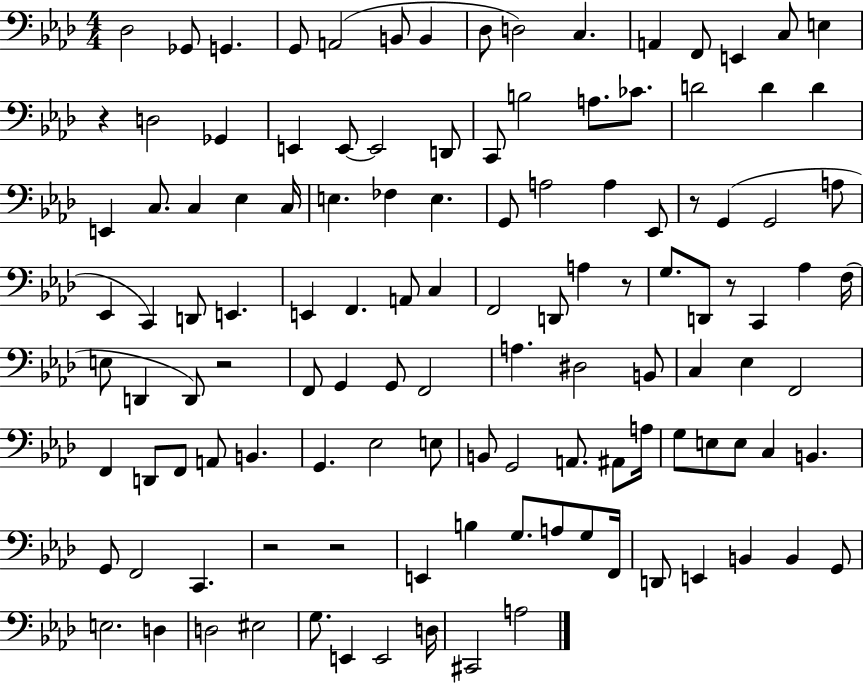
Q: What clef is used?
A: bass